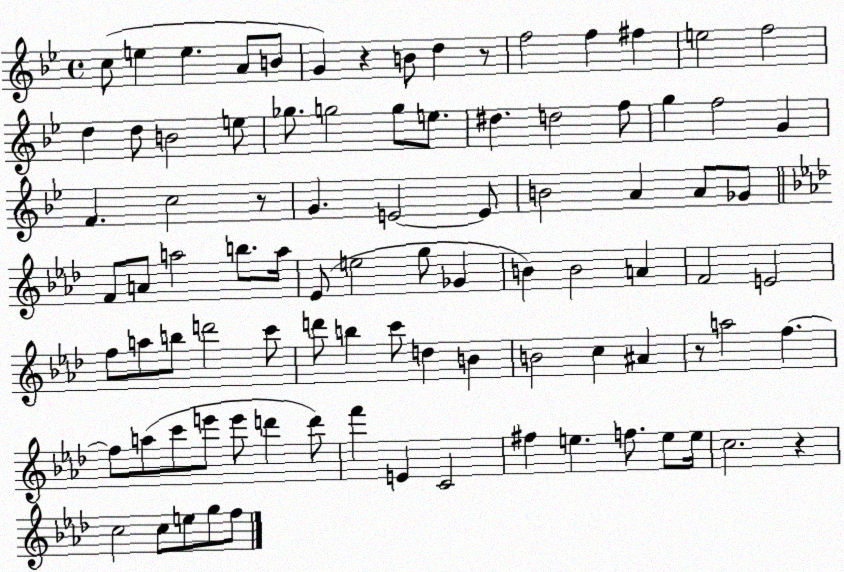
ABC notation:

X:1
T:
M:C
L:1/8
K:Bb
(c =e2 =e3 A =B | G2) z2 =B d2 z | f4 f2 ^f2 | =e4 f4 |
d2 d =B4 =e | _g3/2 =g4 =g =e3/2 | ^d3 =d4 f | g2 f4 G2 |
F3 c4 z | G3 =E4- =E | =B4 A2 A _G ||
K:Fm
F =A =a4 =b3/2 =a/2 | (E =e4 g _G2 | =B2) =B4 =A2 | F4 =E4 |
f =a =b =d'4 c' | =d' =b2 c' =d2 =B2 | =B4 c2 ^A2 | z =a4 f3- |
f (=a c' =e' =e' =d'2 =d') | f'2 =E2 C4 | ^f2 =e3 =f3/2 =e =e/2 | c6 z2 |
c4 c =e g f |]